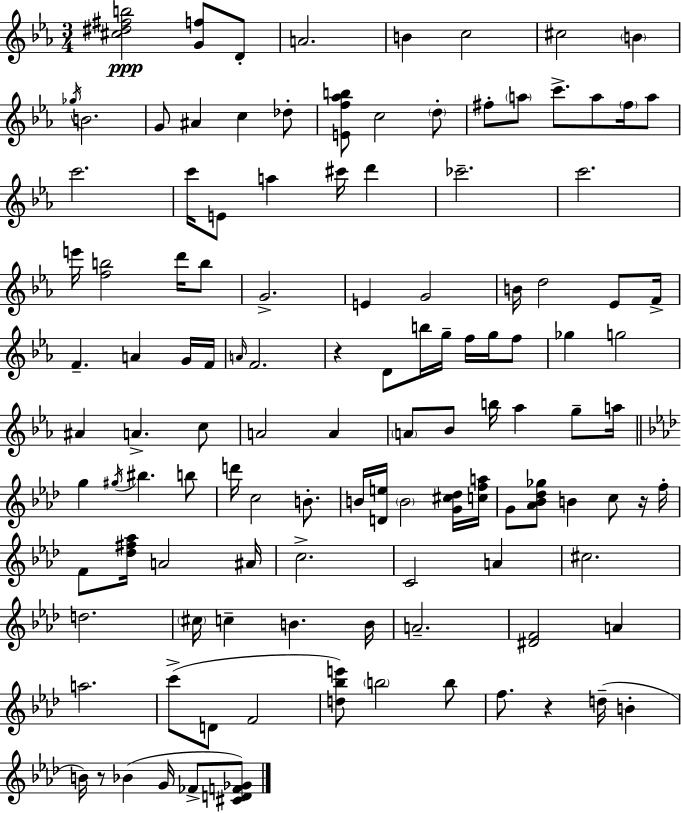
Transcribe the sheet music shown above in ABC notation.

X:1
T:
M:3/4
L:1/8
K:Eb
!ppp![^c^d^f=b]4 [G=f] .=D | =A6 | =B2 c4 | ^c4 =B2 |
{/_g/2} =B6 | G ^A2 c2 ._d | [=Efa=b] c4 .d | .^f =a !accent!c'3/2 =a ^f/2 =a |
c'6 | c'/2 =E =a2 ^c'/2 d'2 | !tenuto!_c'6 | c'6 |
=e'/2 [f=b]4 d'/2 =b | !accent!G6 | =E2 G4 | =B/2 d4 E !accent!F/2 |
!tenuto!F3 =A2 G/2 F/2 | {=A/2} F6 | z2 D =b/2 !tenuto!g/2 f/2 g/2 f | _g2 =g4 |
^A2 !accent!=A3 c | =A4 =A2 | =A B =b/2 _a2 !tenuto!g =a/2 ||
K:Fm
g2 {/^g/2} ^b3 =b | =d'/2 c4 .=B3/2 | =B/2 [=D=e]/2 =B4 [G^c_d]/2 [=cf=a]/2 | G [ABd_g] =B2 c z/2 .f/2 |
F [d^fa]/2 =A4 ^A/2 | !accent!c6 | C4 =A2 | ^c6 |
=d6 | ^c/2 !tenuto!=c2 =B3 =B/2 | !tenuto!=A6 | [^DF]4 =A2 |
=a6 | (!accent!c' =D F4 | [=db=e']) =b4 =b | f3/2 z2 (!tenuto!=d/2 .=B2 |
=B/2) z (_B2 G/2 !accent!_F [^C=D=F_G]) |]